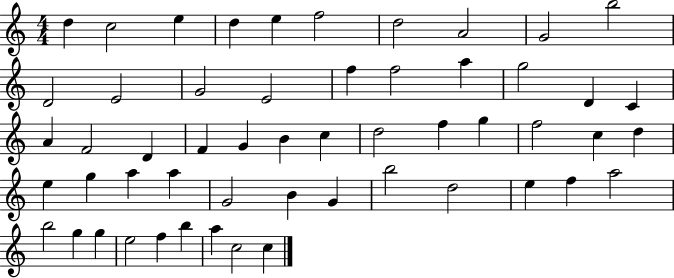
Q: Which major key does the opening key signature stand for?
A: C major